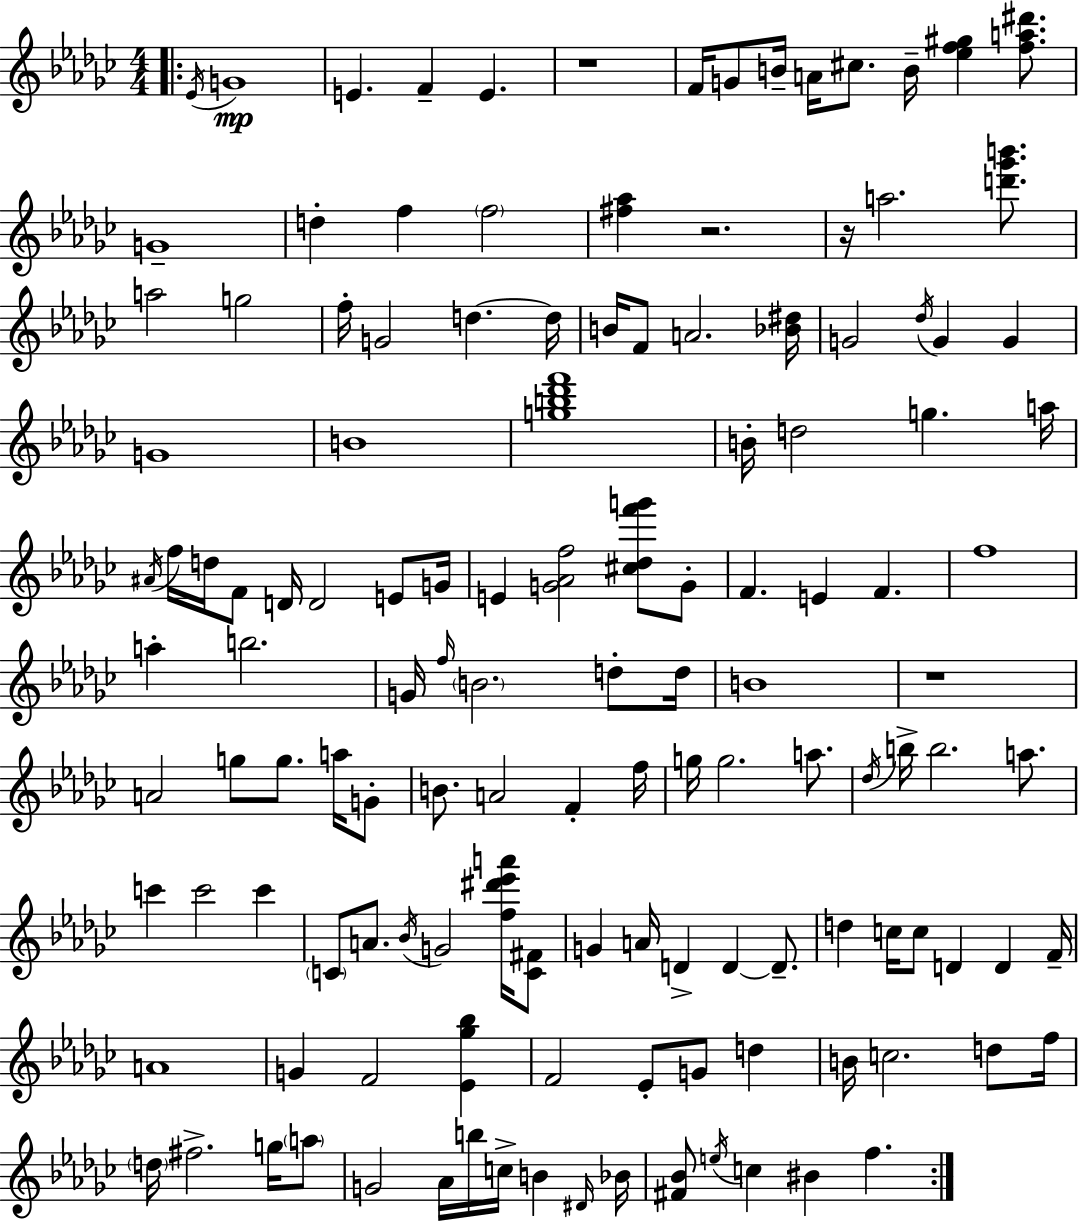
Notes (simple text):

{Eb4/s} G4/w E4/q. F4/q E4/q. R/w F4/s G4/e B4/s A4/s C#5/e. B4/s [Eb5,F5,G#5]/q [F5,A5,D#6]/e. G4/w D5/q F5/q F5/h [F#5,Ab5]/q R/h. R/s A5/h. [D6,Gb6,B6]/e. A5/h G5/h F5/s G4/h D5/q. D5/s B4/s F4/e A4/h. [Bb4,D#5]/s G4/h {Db5/s} G4/q G4/q G4/w B4/w [G5,B5,Db6,F6]/w B4/s D5/h G5/q. A5/s {A#4/s} F5/s D5/s F4/e D4/s D4/h E4/e G4/s E4/q [G4,Ab4,F5]/h [C#5,Db5,F6,G6]/e G4/e F4/q. E4/q F4/q. F5/w A5/q B5/h. G4/s {F5/s} B4/h. D5/e D5/s B4/w R/w A4/h G5/e G5/e. A5/s G4/e B4/e. A4/h F4/q F5/s G5/s G5/h. A5/e. {Db5/s} B5/s B5/h. A5/e. C6/q C6/h C6/q C4/e A4/e. {Bb4/s} G4/h [F5,D#6,Eb6,A6]/s [C4,F#4]/e G4/q A4/s D4/q D4/q D4/e. D5/q C5/s C5/e D4/q D4/q F4/s A4/w G4/q F4/h [Eb4,Gb5,Bb5]/q F4/h Eb4/e G4/e D5/q B4/s C5/h. D5/e F5/s D5/s F#5/h. G5/s A5/e G4/h Ab4/s B5/s C5/s B4/q {D#4/s} Bb4/s [F#4,Bb4]/e {E5/s} C5/q B#4/q F5/q.